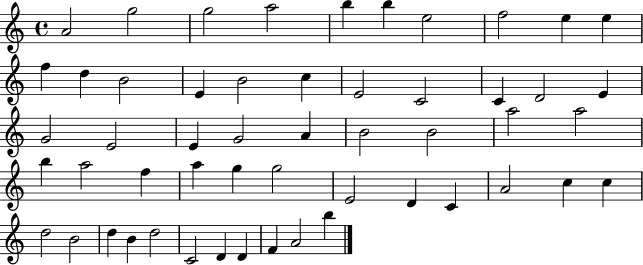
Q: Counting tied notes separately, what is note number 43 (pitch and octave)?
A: D5